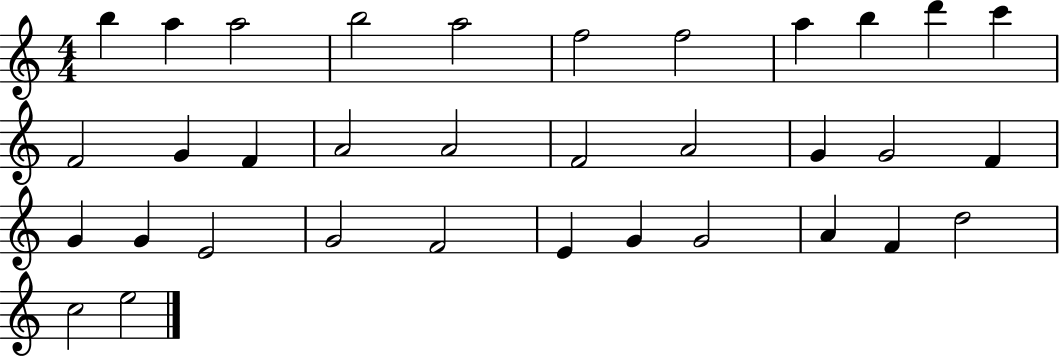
X:1
T:
M:4/4
L:1/8
K:C
b2 a2 a4 | b4 a4 | f4 f4 | a2 b2 d'2 c'2 |
F4 G2 F2 | A4 A4 | F4 A4 | G2 G4 F2 |
G2 G2 E4 | G4 F4 | E2 G2 G4 | A2 F2 d4 |
c4 e4 |]